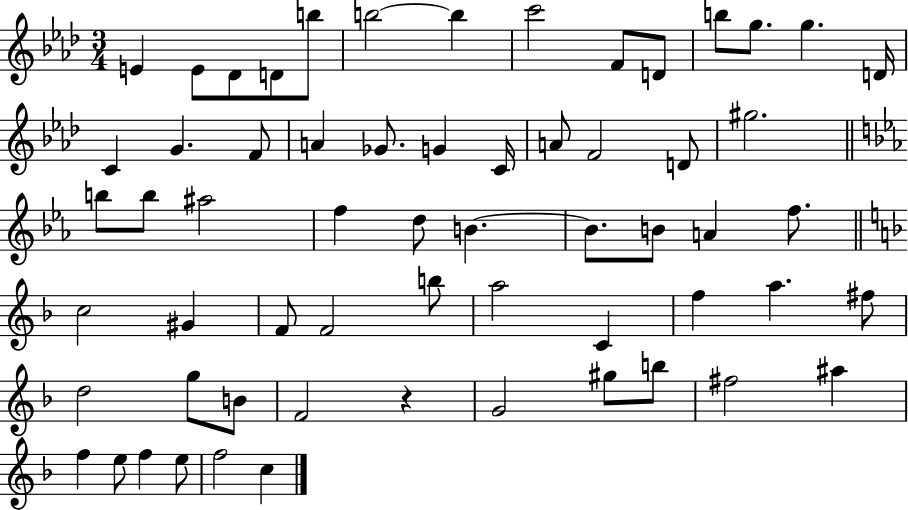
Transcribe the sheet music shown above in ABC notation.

X:1
T:
M:3/4
L:1/8
K:Ab
=E2 =E D =D =b | =b4- =b2 | c'4 F =D | =b g3/2 g3 =D/2 |
C2 G3 F | =A2 _G3/2 =G2 C/2 | =A F4 =D | ^g6 ||
K:Eb
=b =b ^a4 | f2 d =B3- | =B3/2 =B =A2 f3/2 ||
K:F
c4 ^G2 | F F4 =b | a4 C2 | f2 a3 ^f |
d4 g =B | F4 z2 | G4 ^g =b | ^f4 ^a2 |
f2 e f2 e | f4 c2 |]